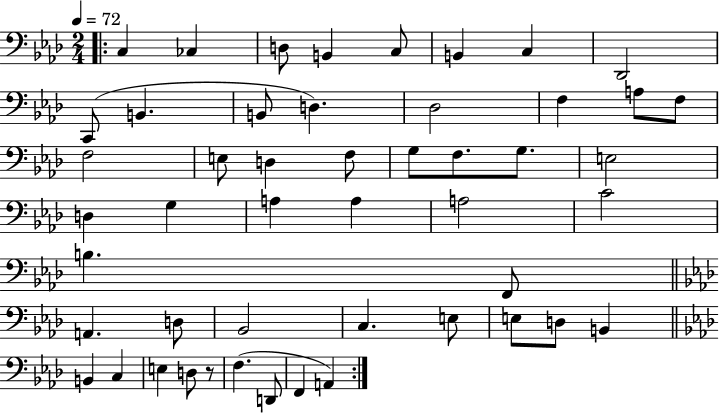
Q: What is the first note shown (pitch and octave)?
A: C3